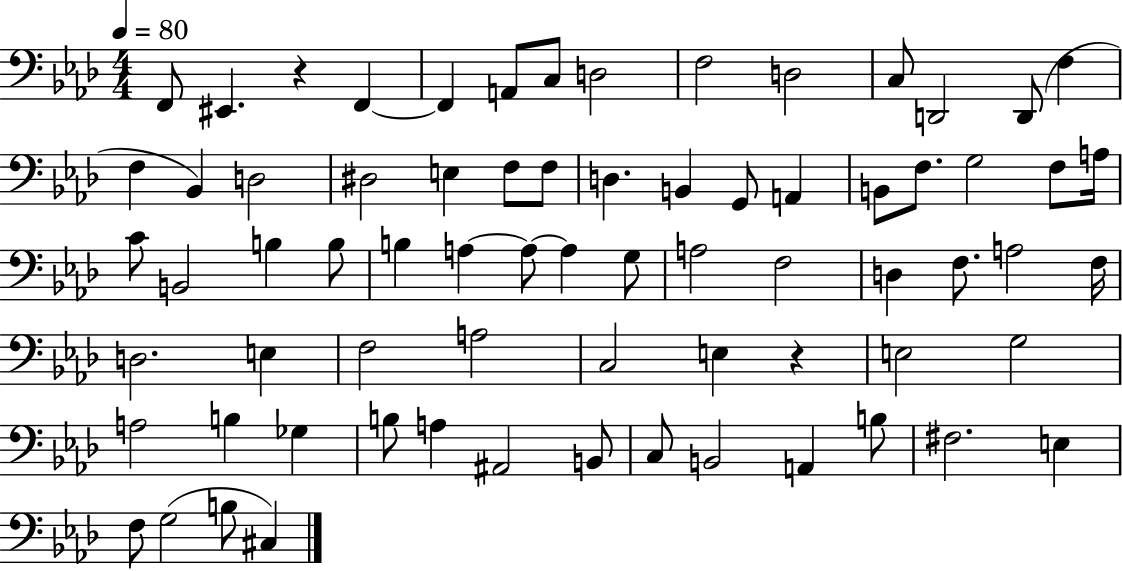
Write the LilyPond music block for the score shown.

{
  \clef bass
  \numericTimeSignature
  \time 4/4
  \key aes \major
  \tempo 4 = 80
  f,8 eis,4. r4 f,4~ | f,4 a,8 c8 d2 | f2 d2 | c8 d,2 d,8( f4 | \break f4 bes,4) d2 | dis2 e4 f8 f8 | d4. b,4 g,8 a,4 | b,8 f8. g2 f8 a16 | \break c'8 b,2 b4 b8 | b4 a4~ a8~ a4 g8 | a2 f2 | d4 f8. a2 f16 | \break d2. e4 | f2 a2 | c2 e4 r4 | e2 g2 | \break a2 b4 ges4 | b8 a4 ais,2 b,8 | c8 b,2 a,4 b8 | fis2. e4 | \break f8 g2( b8 cis4) | \bar "|."
}